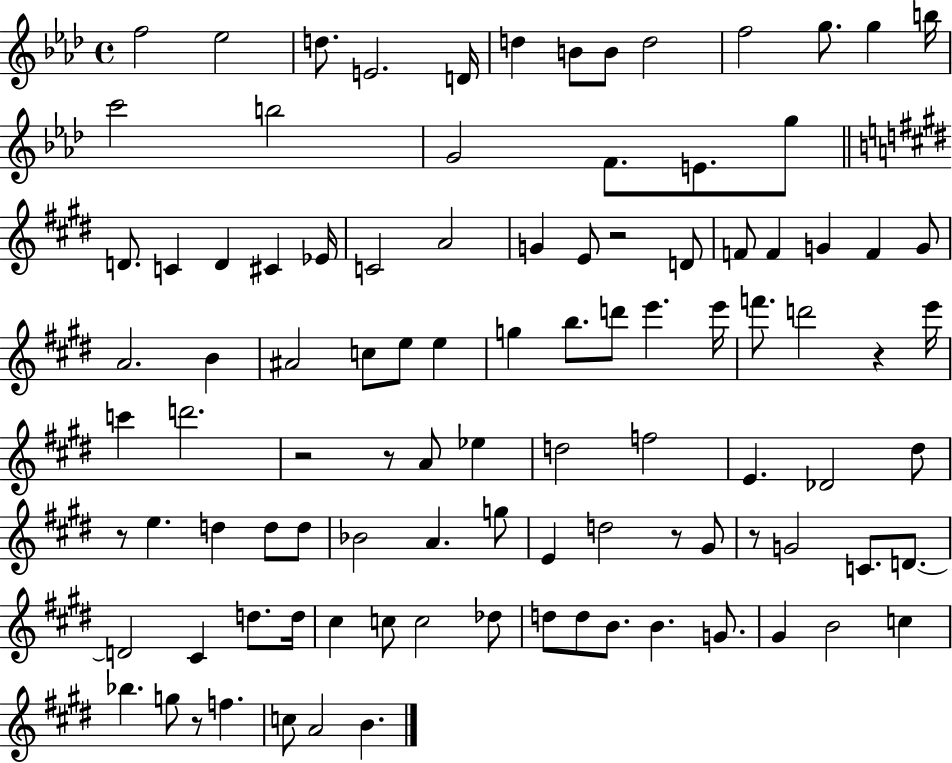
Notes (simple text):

F5/h Eb5/h D5/e. E4/h. D4/s D5/q B4/e B4/e D5/h F5/h G5/e. G5/q B5/s C6/h B5/h G4/h F4/e. E4/e. G5/e D4/e. C4/q D4/q C#4/q Eb4/s C4/h A4/h G4/q E4/e R/h D4/e F4/e F4/q G4/q F4/q G4/e A4/h. B4/q A#4/h C5/e E5/e E5/q G5/q B5/e. D6/e E6/q. E6/s F6/e. D6/h R/q E6/s C6/q D6/h. R/h R/e A4/e Eb5/q D5/h F5/h E4/q. Db4/h D#5/e R/e E5/q. D5/q D5/e D5/e Bb4/h A4/q. G5/e E4/q D5/h R/e G#4/e R/e G4/h C4/e. D4/e. D4/h C#4/q D5/e. D5/s C#5/q C5/e C5/h Db5/e D5/e D5/e B4/e. B4/q. G4/e. G#4/q B4/h C5/q Bb5/q. G5/e R/e F5/q. C5/e A4/h B4/q.